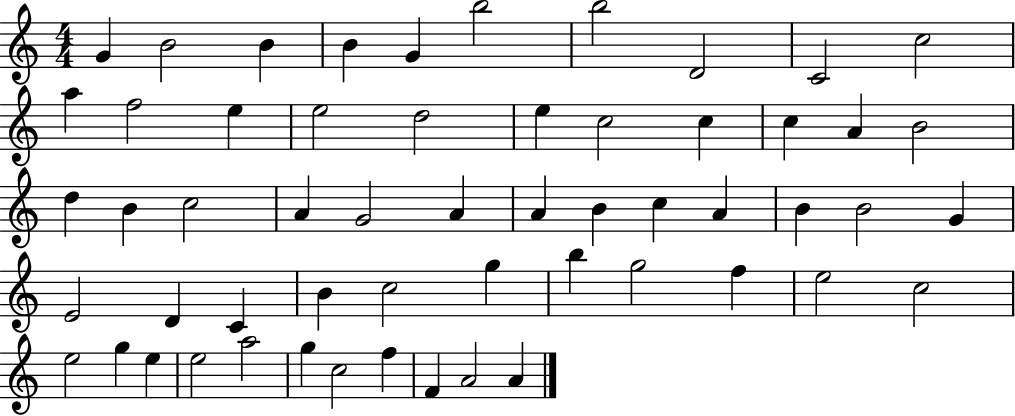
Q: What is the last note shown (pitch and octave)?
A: A4